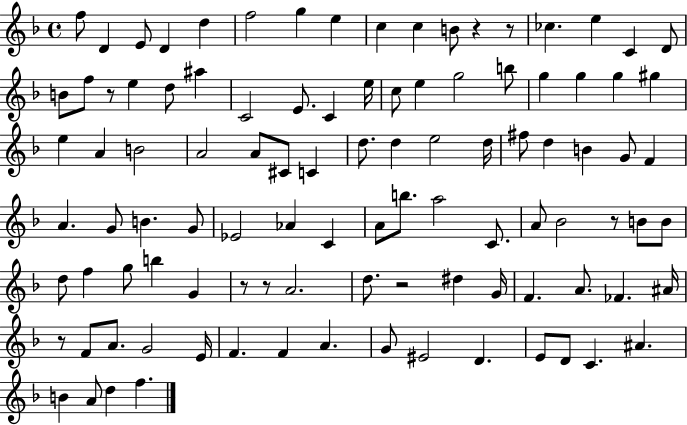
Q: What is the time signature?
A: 4/4